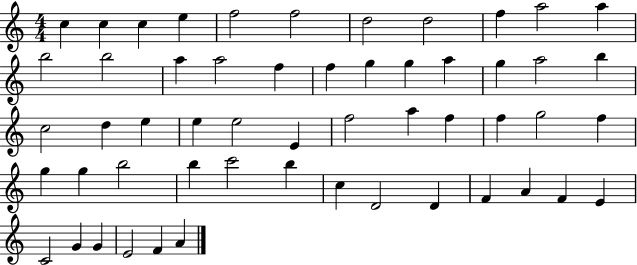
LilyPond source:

{
  \clef treble
  \numericTimeSignature
  \time 4/4
  \key c \major
  c''4 c''4 c''4 e''4 | f''2 f''2 | d''2 d''2 | f''4 a''2 a''4 | \break b''2 b''2 | a''4 a''2 f''4 | f''4 g''4 g''4 a''4 | g''4 a''2 b''4 | \break c''2 d''4 e''4 | e''4 e''2 e'4 | f''2 a''4 f''4 | f''4 g''2 f''4 | \break g''4 g''4 b''2 | b''4 c'''2 b''4 | c''4 d'2 d'4 | f'4 a'4 f'4 e'4 | \break c'2 g'4 g'4 | e'2 f'4 a'4 | \bar "|."
}